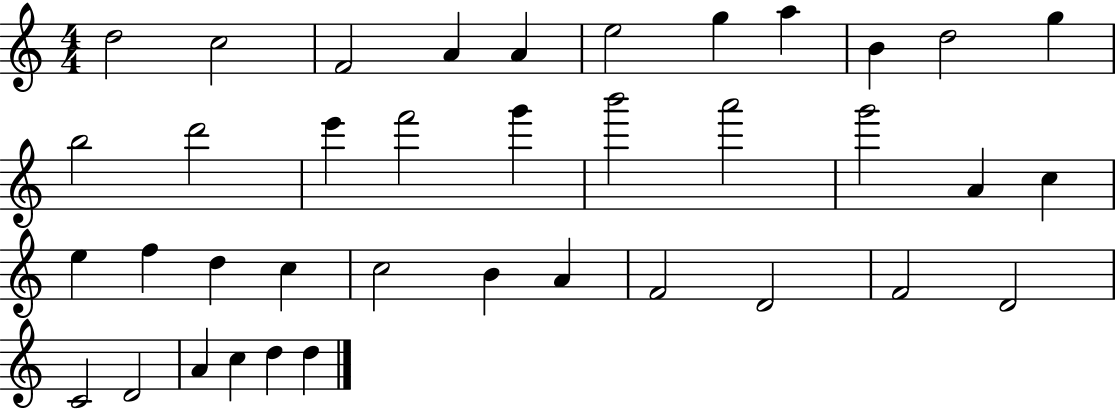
X:1
T:
M:4/4
L:1/8
K:C
d4 c4 | F4 A2 A2 | e4 g2 a2 | B2 d4 g2 |
b4 d'4 | e'2 f'4 g'2 | b'4 a'4 | g'4 A2 c2 |
e2 f2 d2 c2 | c4 B2 A2 | F4 D4 | F4 D4 |
C4 D4 | A2 c2 d2 d2 |]